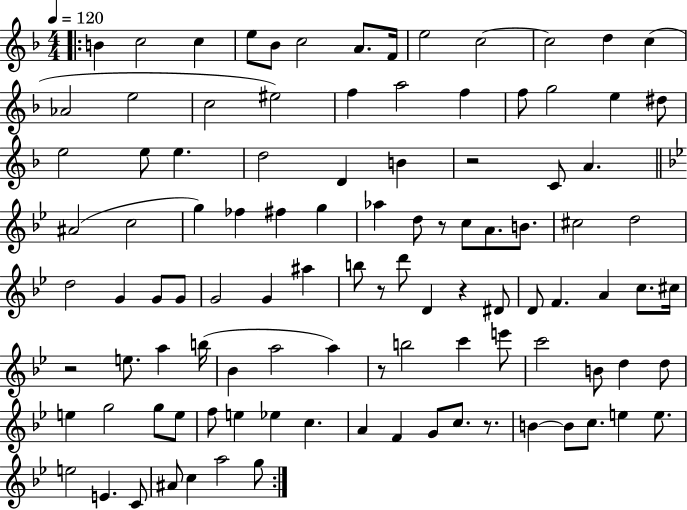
B4/q C5/h C5/q E5/e Bb4/e C5/h A4/e. F4/s E5/h C5/h C5/h D5/q C5/q Ab4/h E5/h C5/h E#5/h F5/q A5/h F5/q F5/e G5/h E5/q D#5/e E5/h E5/e E5/q. D5/h D4/q B4/q R/h C4/e A4/q. A#4/h C5/h G5/q Fb5/q F#5/q G5/q Ab5/q D5/e R/e C5/e A4/e. B4/e. C#5/h D5/h D5/h G4/q G4/e G4/e G4/h G4/q A#5/q B5/e R/e D6/e D4/q R/q D#4/e D4/e F4/q. A4/q C5/e. C#5/s R/h E5/e. A5/q B5/s Bb4/q A5/h A5/q R/e B5/h C6/q E6/e C6/h B4/e D5/q D5/e E5/q G5/h G5/e E5/e F5/e E5/q Eb5/q C5/q. A4/q F4/q G4/e C5/e. R/e. B4/q B4/e C5/e. E5/q E5/e. E5/h E4/q. C4/e A#4/e C5/q A5/h G5/e